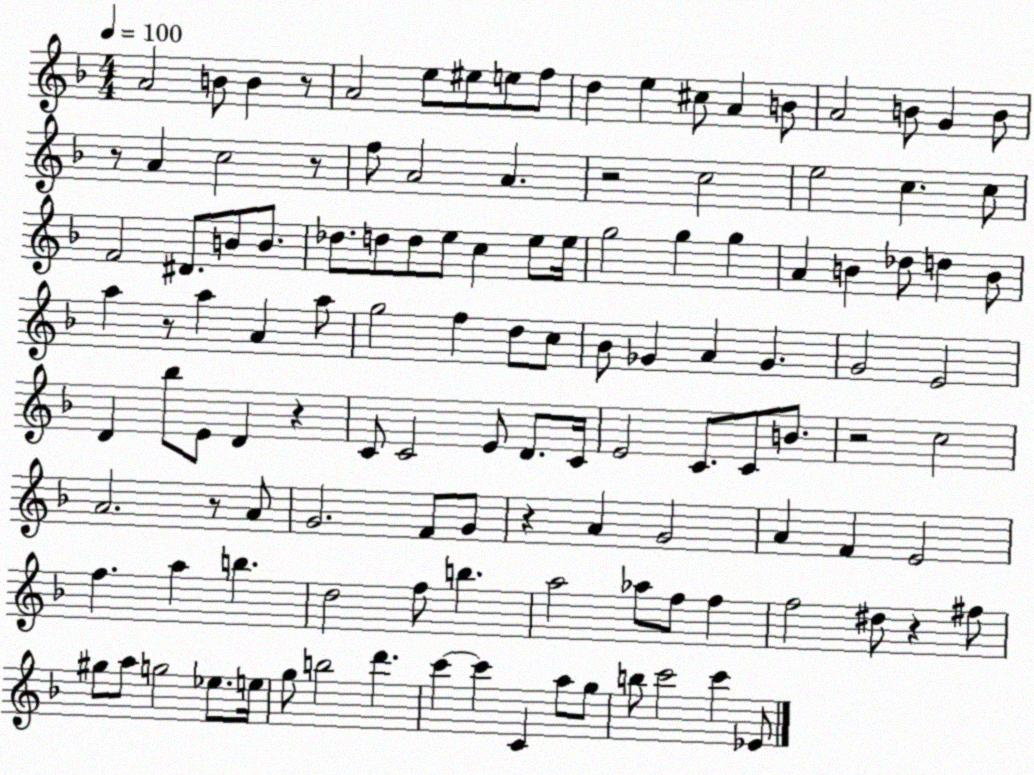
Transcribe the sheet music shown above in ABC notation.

X:1
T:
M:4/4
L:1/8
Q:1/4=100
K:F
A4 =B =B2 z | A4 e ^e =e f | d2 e2 ^c A2 =B | A4 =B G2 =B |
z A2 c4 z | f A4 A3 | z4 c4 | e4 c3 c |
F4 ^D3/2 =B =B3/2 | _d3/2 =d =d e c2 e e/2 | g4 g2 g2 | A2 =B2 _d =d2 =B |
a2 z a2 A2 a | g4 f2 d c | B _G2 A2 _G3 | G4 E4 |
D2 b E D2 z2 | C C4 E D3/2 C/2 | E4 C3/2 C =B3/2 | z4 c4 |
A6 z A | G6 F G | z2 A2 G4 | A2 F2 E4 |
f3 a2 =b3 | d4 f =b3 | a4 _a f f2 | f4 ^d z2 ^f |
^g a =g4 _e3/2 =e/2 | g =b4 d'3 | c'2- c'2 C2 a g | =b c'4 c'2 _E |]